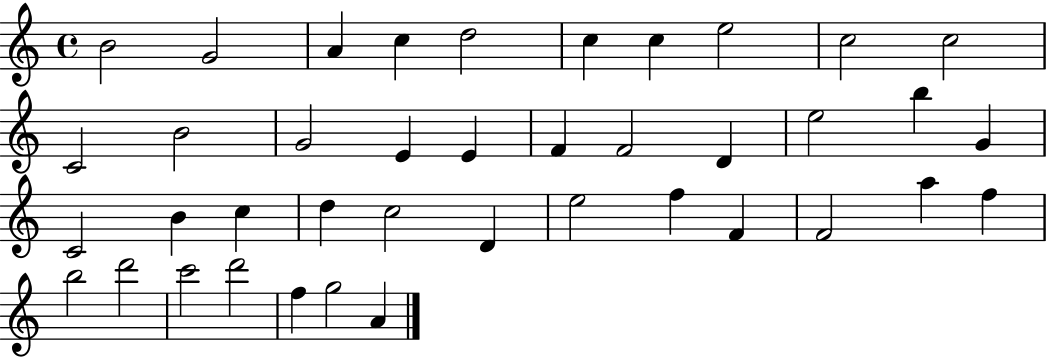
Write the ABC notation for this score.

X:1
T:
M:C
L:1/8
K:C
B4 G4 | A2 c2 d4 | c2 c2 e4 | c4 c4 |
C4 B4 | G4 E2 E2 | F2 F4 D2 | e4 b2 G2 |
C4 B2 c2 | d2 c4 D2 | e4 f2 F2 | F4 a2 f2 |
b4 d'4 | c'4 d'4 | f2 g4 A2 |]